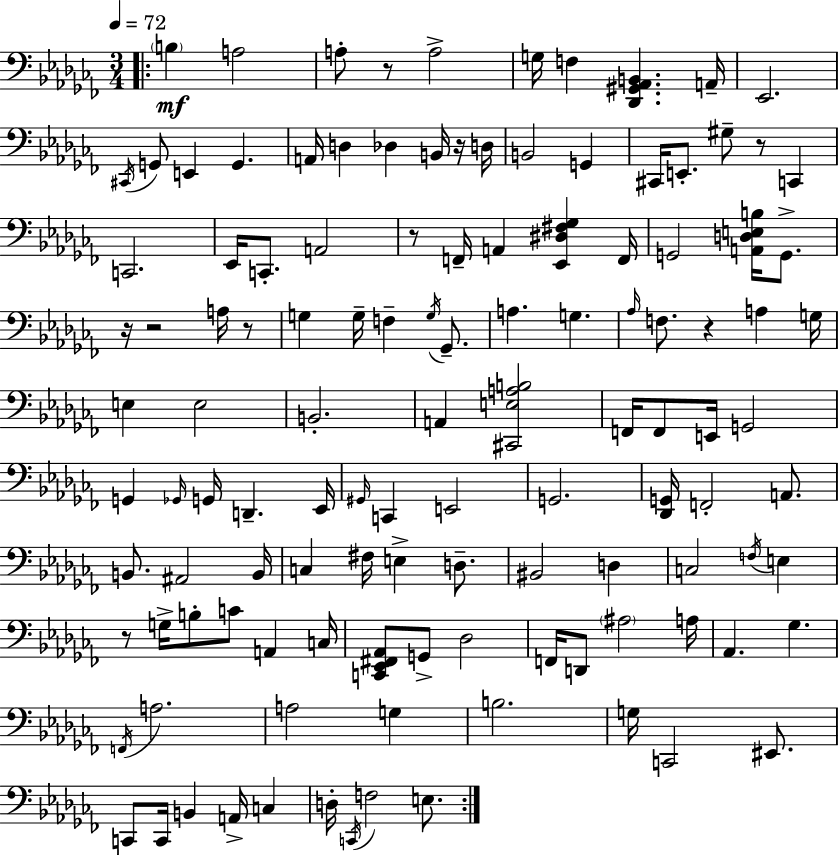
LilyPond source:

{
  \clef bass
  \numericTimeSignature
  \time 3/4
  \key aes \minor
  \tempo 4 = 72
  \repeat volta 2 { \bar ".|:" \parenthesize b4\mf a2 | a8-. r8 a2-> | g16 f4 <des, gis, aes, b,>4. a,16-- | ees,2. | \break \acciaccatura { cis,16 } g,8 e,4 g,4. | a,16 d4 des4 b,16 r16 d16 | b,2 g,4 | cis,16 e,8.-. gis8-- r8 c,4 | \break c,2. | ees,16 c,8.-. a,2 | r8 f,16-- a,4 <ees, dis fis ges>4 f,16 | g,2 <a, d e b>16 g,8.-> | \break r16 r2 a16 r8 | g4 g16-- f4-- \acciaccatura { g16 } ges,8.-- | a4. g4. | \grace { aes16 } f8. r4 a4 g16 | \break e4 e2 | b,2.-. | a,4 <cis, e a b>2 | f,16 f,8 e,16 g,2 | \break g,4 \grace { ges,16 } g,16 d,4.-- ees,16 | \grace { gis,16 } c,4 e,2 | g,2. | <des, g,>16 f,2-. a,8. | \break b,8. ais,2 b,16 | c4 fis16 e4-> d8.-- | bis,2 d4 | c2 \acciaccatura { f16 } e4 | \break r8 g16-> b8-. c'8 a,4 c16 | <c, ees, fis, aes,>8 g,8-> des2 | f,16 d,8 \parenthesize ais2 a16 | aes,4. ges4. | \break \acciaccatura { f,16 } a2. | a2 g4 | b2. | g16 c,2 eis,8. | \break c,8 c,16 b,4 a,16-> c4 | d16-. \acciaccatura { c,16 } f2 e8. | }
}